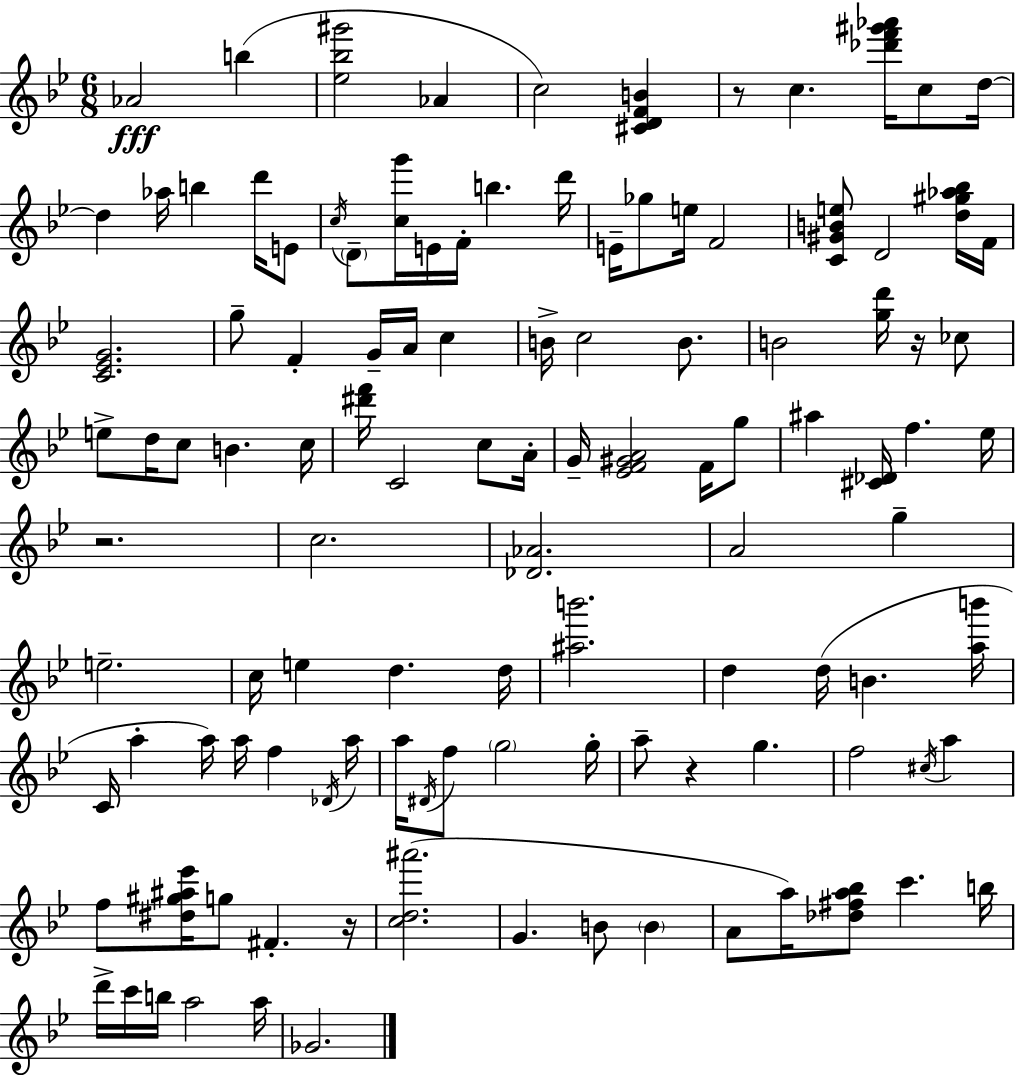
{
  \clef treble
  \numericTimeSignature
  \time 6/8
  \key g \minor
  aes'2\fff b''4( | <ees'' bes'' gis'''>2 aes'4 | c''2) <cis' d' f' b'>4 | r8 c''4. <des''' f''' gis''' aes'''>16 c''8 d''16~ | \break d''4 aes''16 b''4 d'''16 e'8 | \acciaccatura { c''16 } \parenthesize d'8-- <c'' g'''>16 e'16 f'16-. b''4. d'''16 | e'16-- ges''8 e''16 f'2 | <c' gis' b' e''>8 d'2 <d'' gis'' aes'' bes''>16 f'16 | \break <c' ees' g'>2. | g''8-- f'4-. g'16-- a'16 c''4 | b'16-> c''2 b'8. | b'2 <g'' d'''>16 r16 ces''8 | \break e''8-> d''16 c''8 b'4. c''16 | <dis''' f'''>16 c'2 c''8 a'16-. | g'16-- <ees' f' gis' a'>2 f'16 g''8 | ais''4 <cis' des'>16 f''4. ees''16 | \break r2. | c''2. | <des' aes'>2. | a'2 g''4-- | \break e''2.-- | c''16 e''4 d''4. d''16 | <ais'' b'''>2. | d''4 d''16( b'4. <a'' b'''>16 | \break c'16 a''4-. a''16) a''16 f''4 \acciaccatura { des'16 } a''16 | a''16 \acciaccatura { dis'16 } f''8 \parenthesize g''2 g''16-. | a''8-- r4 g''4. | f''2 \acciaccatura { cis''16 } a''4 | \break f''8 <dis'' gis'' ais'' ees'''>16 g''8 fis'4.-. r16 | <c'' d'' ais'''>2.( | g'4. b'8 \parenthesize b'4 | a'8 a''16) <des'' fis'' a'' bes''>8 c'''4. b''16 | \break d'''16-> c'''16 b''16 a''2 a''16 | ges'2. | \bar "|."
}